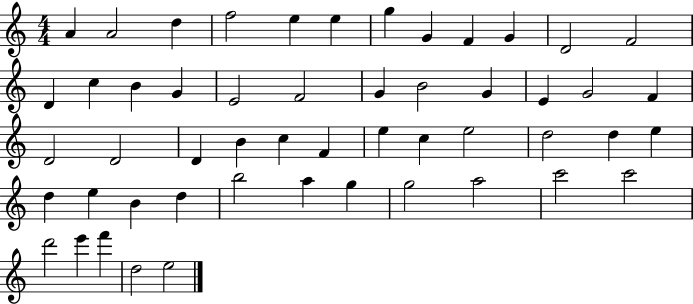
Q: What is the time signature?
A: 4/4